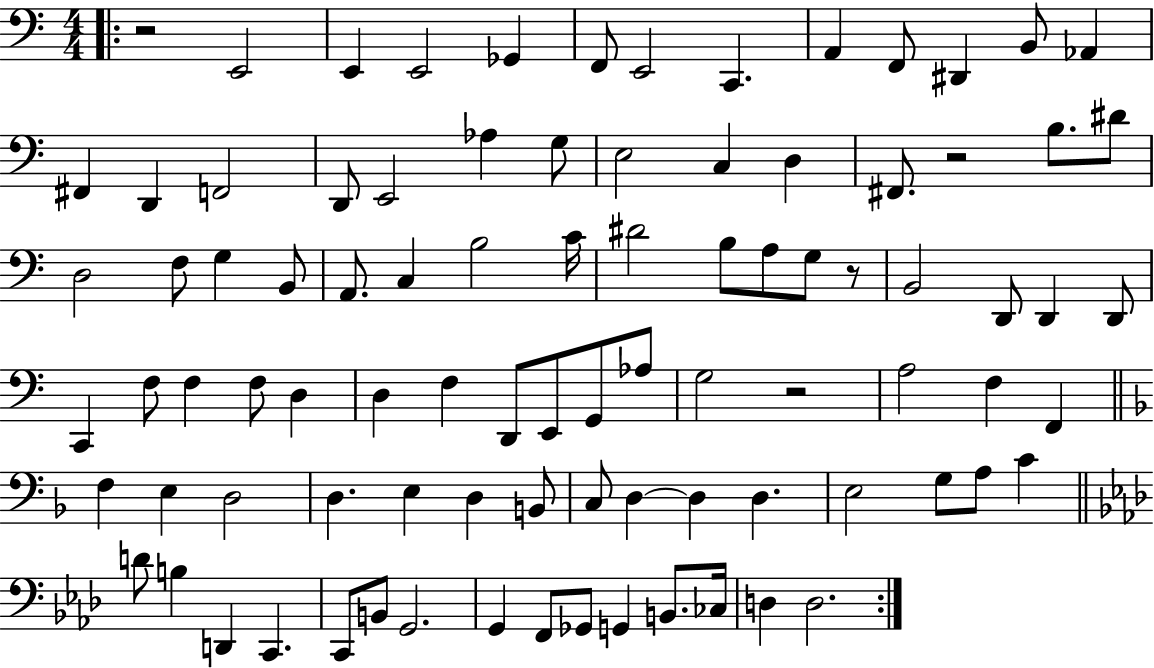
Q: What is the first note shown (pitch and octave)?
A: E2